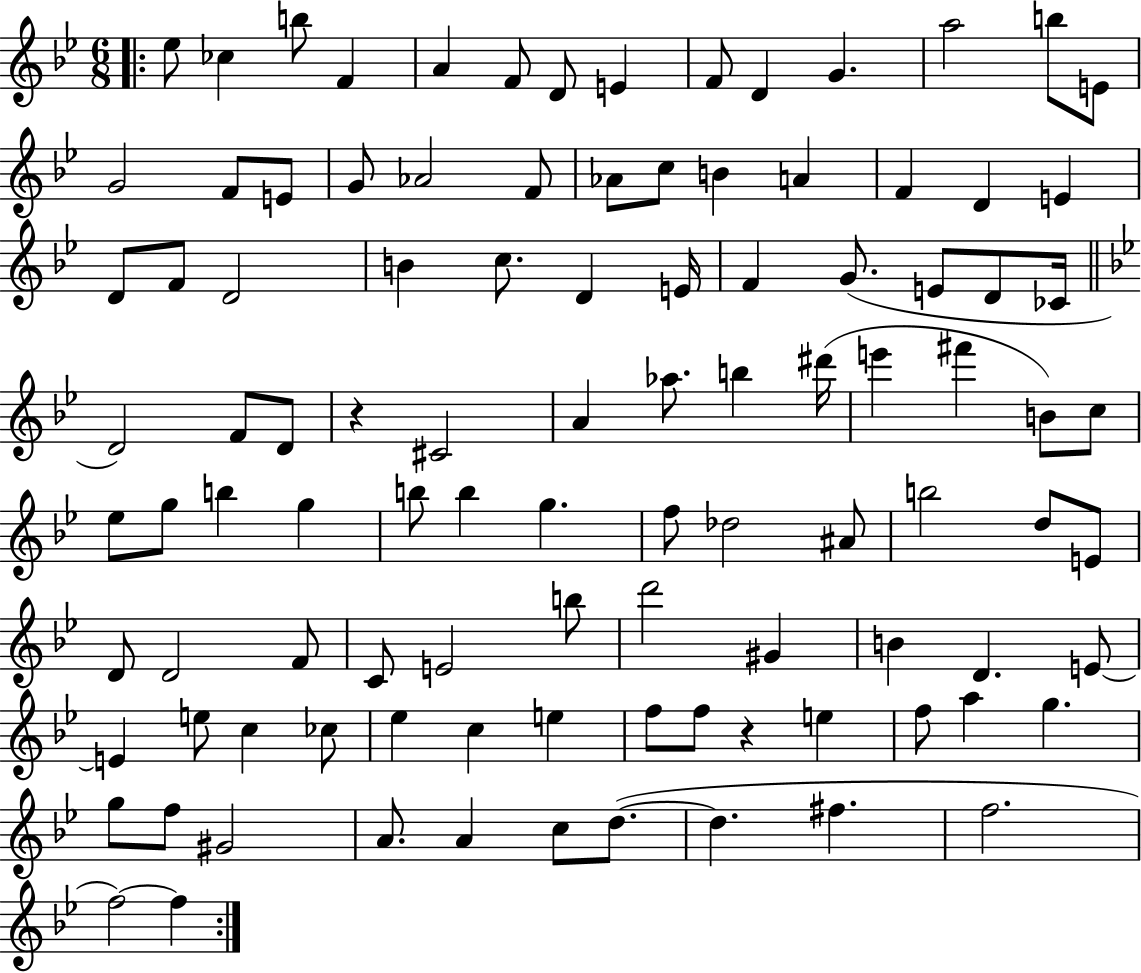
X:1
T:
M:6/8
L:1/8
K:Bb
|: e _c2 =b F2 | A2 F D =E2 | F D2 G3 | a4 =b =E |
G4 F =E | G _A4 F | _A c =B2 =A2 | F2 D2 =E2 |
D F D4 | =B2 c3/2 D2 =E/2 | F2 (G3/2 =E D _C/2 ||
K:Gm
D4) F D | z2 ^C4 | A2 _a3/2 =b2 (^d'/2 | =e'2 ^f'2 =B) c |
e g =b2 g2 | =b =b2 g3 | f _d4 ^A | =b4 d =E |
D D4 F | C =E4 =b | d'4 ^G2 | =B2 D3 =E- |
=E2 =e c2 _c | e2 c2 =e2 | f f z2 =e2 | f a2 g3 |
g f ^G4 | A3/2 A2 c (d3/2- | d3 ^f3 | f6 |
f4-) f2 :|